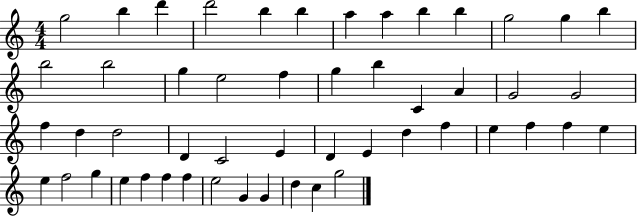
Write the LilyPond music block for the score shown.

{
  \clef treble
  \numericTimeSignature
  \time 4/4
  \key c \major
  g''2 b''4 d'''4 | d'''2 b''4 b''4 | a''4 a''4 b''4 b''4 | g''2 g''4 b''4 | \break b''2 b''2 | g''4 e''2 f''4 | g''4 b''4 c'4 a'4 | g'2 g'2 | \break f''4 d''4 d''2 | d'4 c'2 e'4 | d'4 e'4 d''4 f''4 | e''4 f''4 f''4 e''4 | \break e''4 f''2 g''4 | e''4 f''4 f''4 f''4 | e''2 g'4 g'4 | d''4 c''4 g''2 | \break \bar "|."
}